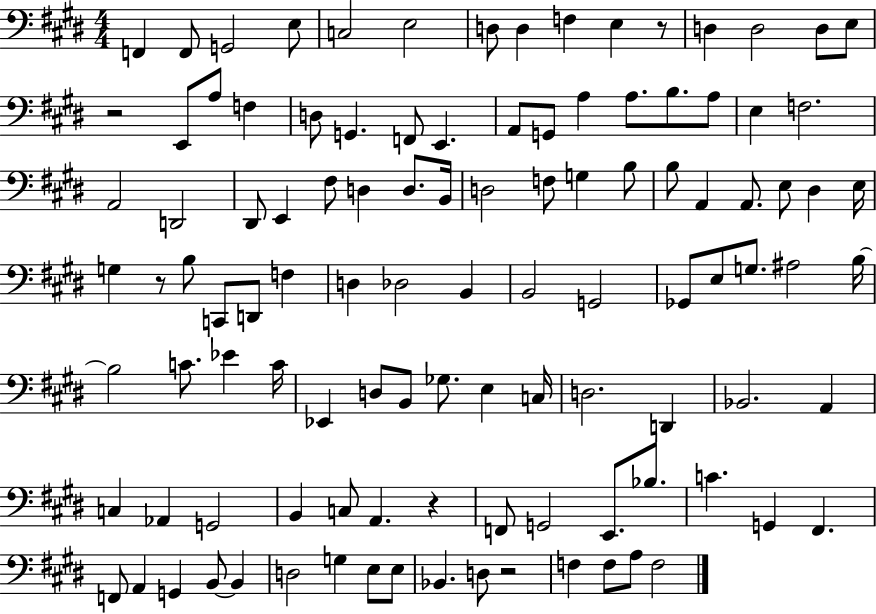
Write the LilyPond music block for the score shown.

{
  \clef bass
  \numericTimeSignature
  \time 4/4
  \key e \major
  f,4 f,8 g,2 e8 | c2 e2 | d8 d4 f4 e4 r8 | d4 d2 d8 e8 | \break r2 e,8 a8 f4 | d8 g,4. f,8 e,4. | a,8 g,8 a4 a8. b8. a8 | e4 f2. | \break a,2 d,2 | dis,8 e,4 fis8 d4 d8. b,16 | d2 f8 g4 b8 | b8 a,4 a,8. e8 dis4 e16 | \break g4 r8 b8 c,8 d,8 f4 | d4 des2 b,4 | b,2 g,2 | ges,8 e8 g8. ais2 b16~ | \break b2 c'8. ees'4 c'16 | ees,4 d8 b,8 ges8. e4 c16 | d2. d,4 | bes,2. a,4 | \break c4 aes,4 g,2 | b,4 c8 a,4. r4 | f,8 g,2 e,8. bes8. | c'4. g,4 fis,4. | \break f,8 a,4 g,4 b,8~ b,4 | d2 g4 e8 e8 | bes,4. d8 r2 | f4 f8 a8 f2 | \break \bar "|."
}